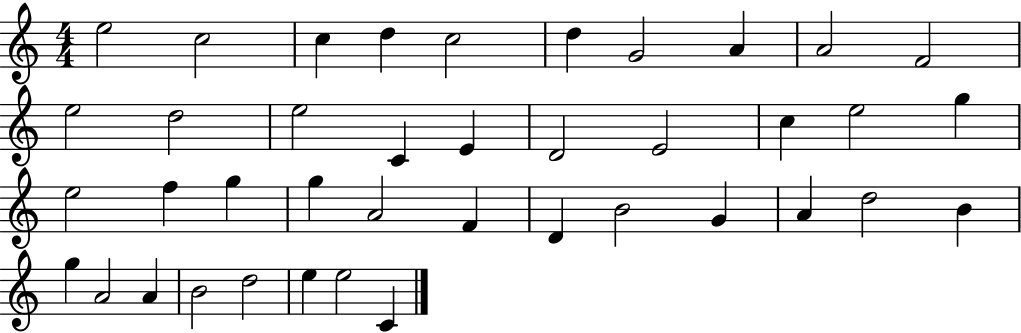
E5/h C5/h C5/q D5/q C5/h D5/q G4/h A4/q A4/h F4/h E5/h D5/h E5/h C4/q E4/q D4/h E4/h C5/q E5/h G5/q E5/h F5/q G5/q G5/q A4/h F4/q D4/q B4/h G4/q A4/q D5/h B4/q G5/q A4/h A4/q B4/h D5/h E5/q E5/h C4/q